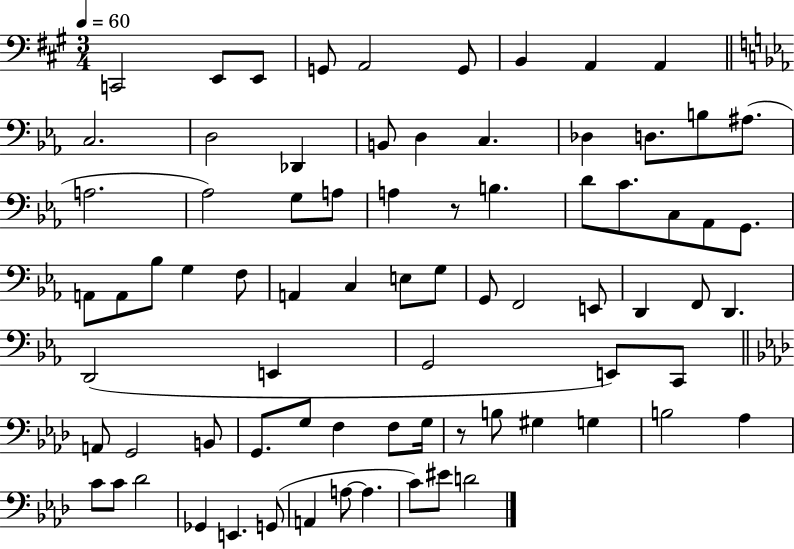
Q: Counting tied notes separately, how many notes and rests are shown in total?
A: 77